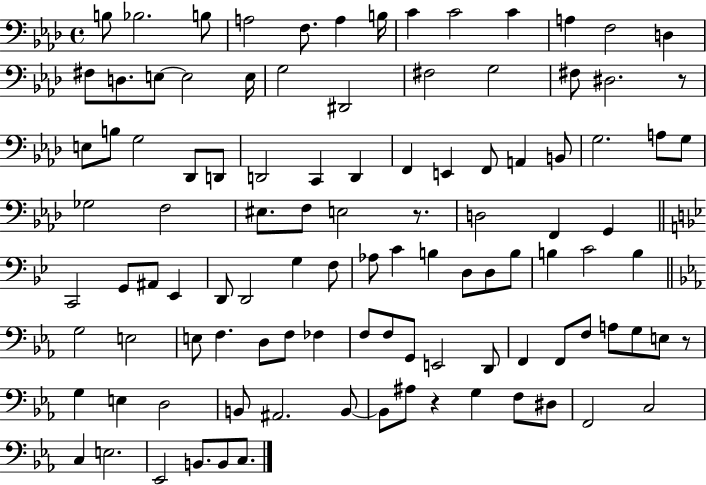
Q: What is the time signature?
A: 4/4